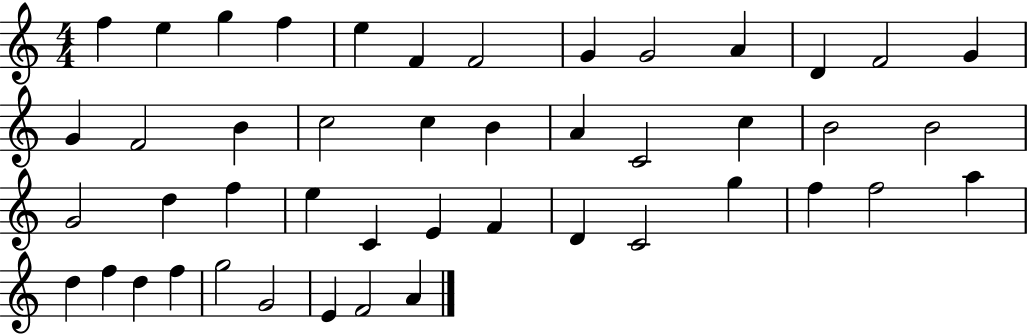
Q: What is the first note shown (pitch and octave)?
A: F5